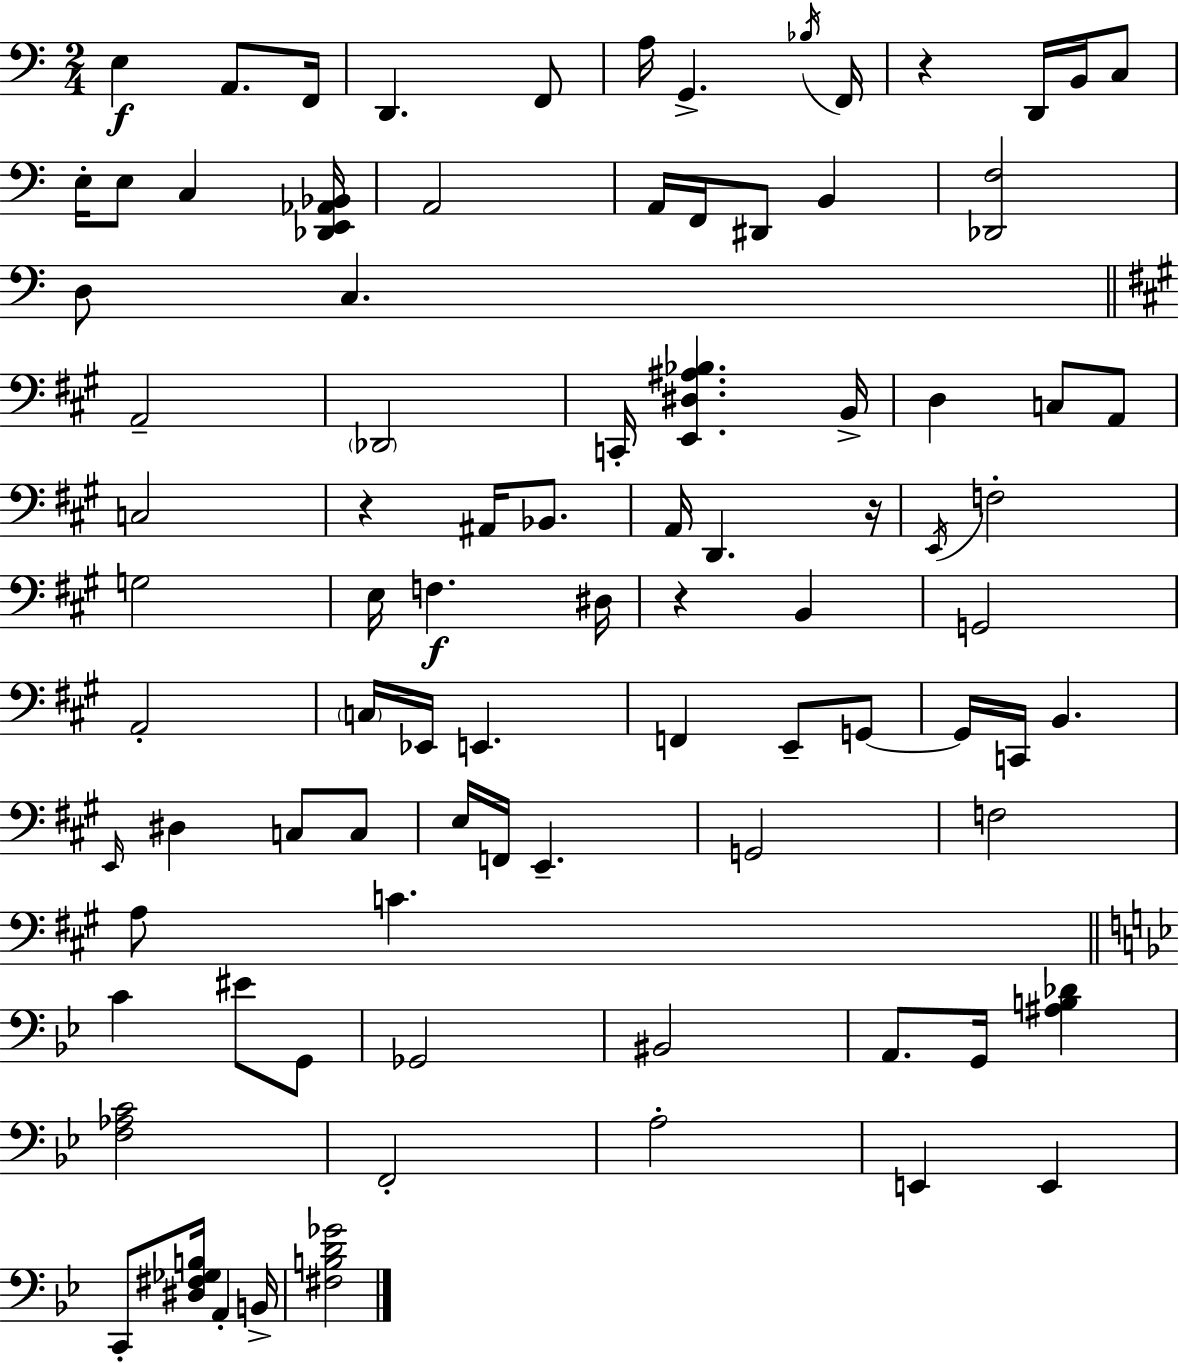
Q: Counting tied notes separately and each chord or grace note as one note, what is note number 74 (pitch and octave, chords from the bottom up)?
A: [A#3,B3,Db4]